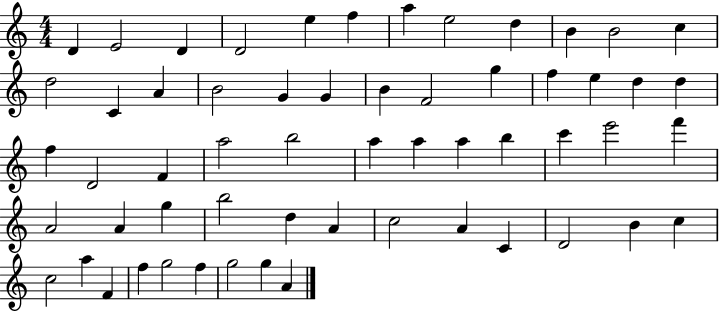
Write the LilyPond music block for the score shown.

{
  \clef treble
  \numericTimeSignature
  \time 4/4
  \key c \major
  d'4 e'2 d'4 | d'2 e''4 f''4 | a''4 e''2 d''4 | b'4 b'2 c''4 | \break d''2 c'4 a'4 | b'2 g'4 g'4 | b'4 f'2 g''4 | f''4 e''4 d''4 d''4 | \break f''4 d'2 f'4 | a''2 b''2 | a''4 a''4 a''4 b''4 | c'''4 e'''2 f'''4 | \break a'2 a'4 g''4 | b''2 d''4 a'4 | c''2 a'4 c'4 | d'2 b'4 c''4 | \break c''2 a''4 f'4 | f''4 g''2 f''4 | g''2 g''4 a'4 | \bar "|."
}